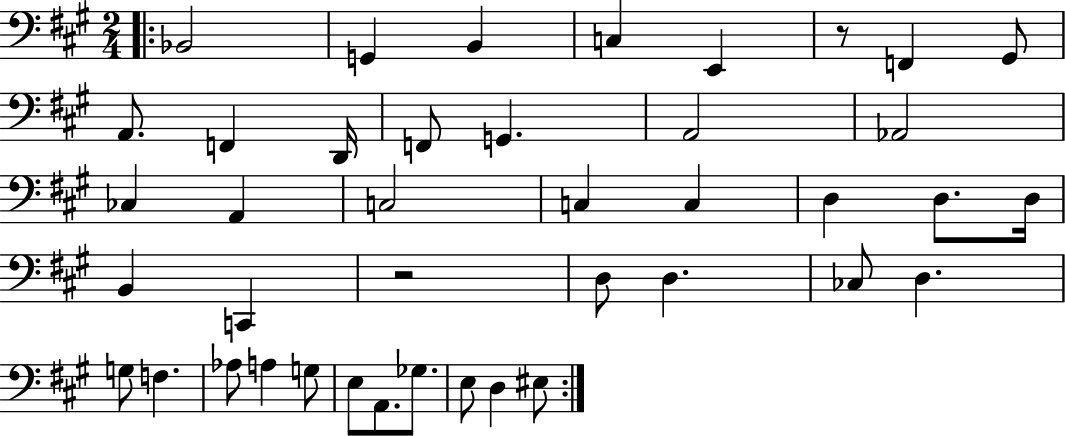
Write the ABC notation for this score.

X:1
T:
M:2/4
L:1/8
K:A clef=bass
|: _B,,4 | =G,,2 B,,2 | =C,2 E,,2 | z =F,,2 G,, |
A,,3/2 =F,,2 D,,/2 | =F,, =G,,3 | A,,4 | _A,,4 |
_C,2 A,,2 | =C,4 | =C,2 =C,2 | D,2 D,3/2 D,/2 |
B,,2 =C,,2 | z4 | D, D,3 | _C, D,3 |
=G, =F,3 | _A, =A,2 =G, | E, A,,3/2 _G,3/2 | E, D,2 ^E, :|